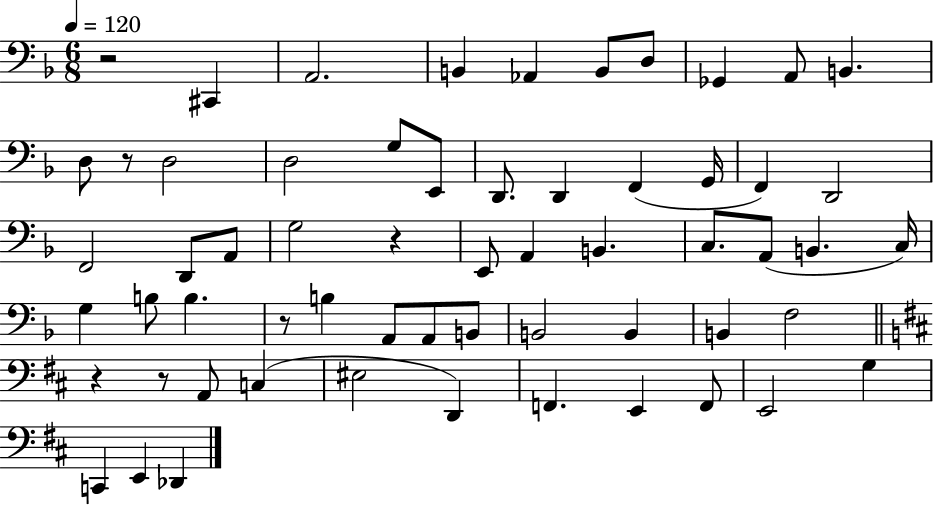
{
  \clef bass
  \numericTimeSignature
  \time 6/8
  \key f \major
  \tempo 4 = 120
  r2 cis,4 | a,2. | b,4 aes,4 b,8 d8 | ges,4 a,8 b,4. | \break d8 r8 d2 | d2 g8 e,8 | d,8. d,4 f,4( g,16 | f,4) d,2 | \break f,2 d,8 a,8 | g2 r4 | e,8 a,4 b,4. | c8. a,8( b,4. c16) | \break g4 b8 b4. | r8 b4 a,8 a,8 b,8 | b,2 b,4 | b,4 f2 | \break \bar "||" \break \key d \major r4 r8 a,8 c4( | eis2 d,4) | f,4. e,4 f,8 | e,2 g4 | \break c,4 e,4 des,4 | \bar "|."
}